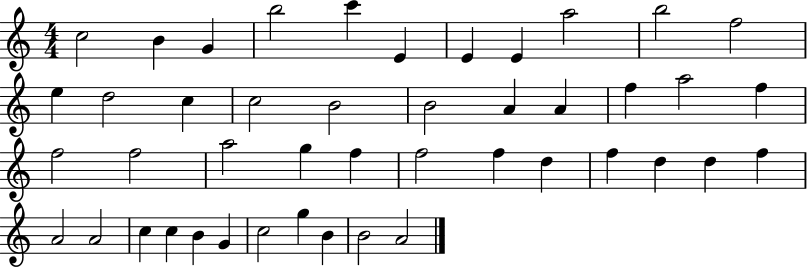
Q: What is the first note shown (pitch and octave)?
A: C5